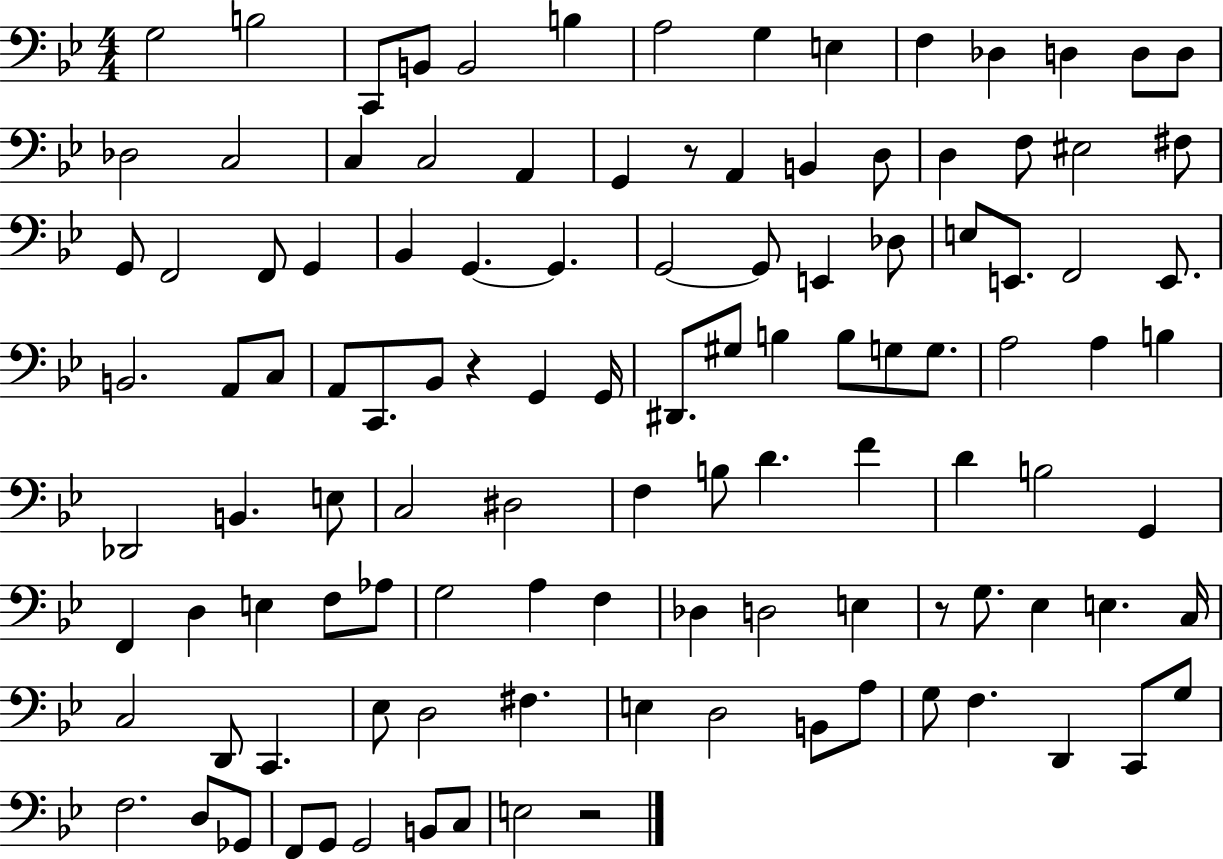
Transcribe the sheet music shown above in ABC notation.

X:1
T:
M:4/4
L:1/8
K:Bb clef=bass
G,4 =B,4 | C,, =B,, =B,,4 =B,2 | A,4 G,2 =E,2 | F,2 _D,2 =D,2 =D, =D, |
_D,4 C,4 | C,2 C,4 A,,2 | G,,2 z A,,2 =B,,2 D, | D,2 F, ^E,4 ^F, |
G,, F,,4 F,, G,,2 | B,,2 G,,3- G,,3 | G,,4- G,, =E,,2 _D, | =E, =E,,3/2 F,,4 =E,,3/2 |
=B,,6 A,, C, | A,, C,,3/2 B,, z2 G,,2 G,,/2 | ^D,,3/2 ^G, =B,2 =B, =G, =G,3/2 | A,4 A,2 =B,2 |
_D,,4 =B,,3 =E, | C,4 ^D,4 | F,2 =B, D3 F2 | D2 =B,4 G,,2 |
F,,2 D,2 =E,2 F, _A, | G,4 A,2 F,2 | _D,2 =D,4 =E,2 | z G,3/2 E,2 =E,3 C,/2 |
C,4 D,, C,,3 | E, D,4 ^F,3 | =E,2 D,4 =B,, A, | G, F,3 D,,2 C,, G, |
F,6 D, _G,, | F,, G,, G,,4 =B,, C, | =E,4 z4 |]